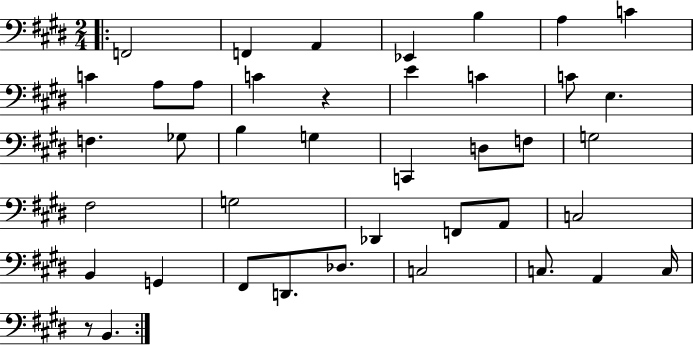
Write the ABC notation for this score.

X:1
T:
M:2/4
L:1/8
K:E clef=bass
|: =F,,4 | =F,,2 A,,2 | _E,,2 B,2 | A,2 =C2 |
=C2 A, A, | =C2 z2 | E2 =C2 | =C E,3 |
=F,3 _G, | B,2 =G,2 | =C,,2 =D, =F, | =G,4 |
F,4 | =G,4 | _D,,2 =F,, A,, | =C,4 |
B,,2 =G,,2 | F,, =D,,3/2 _D,3/2 | =C,4 | =C,3/2 A,,2 =C,/2 |
z B,,3 :|